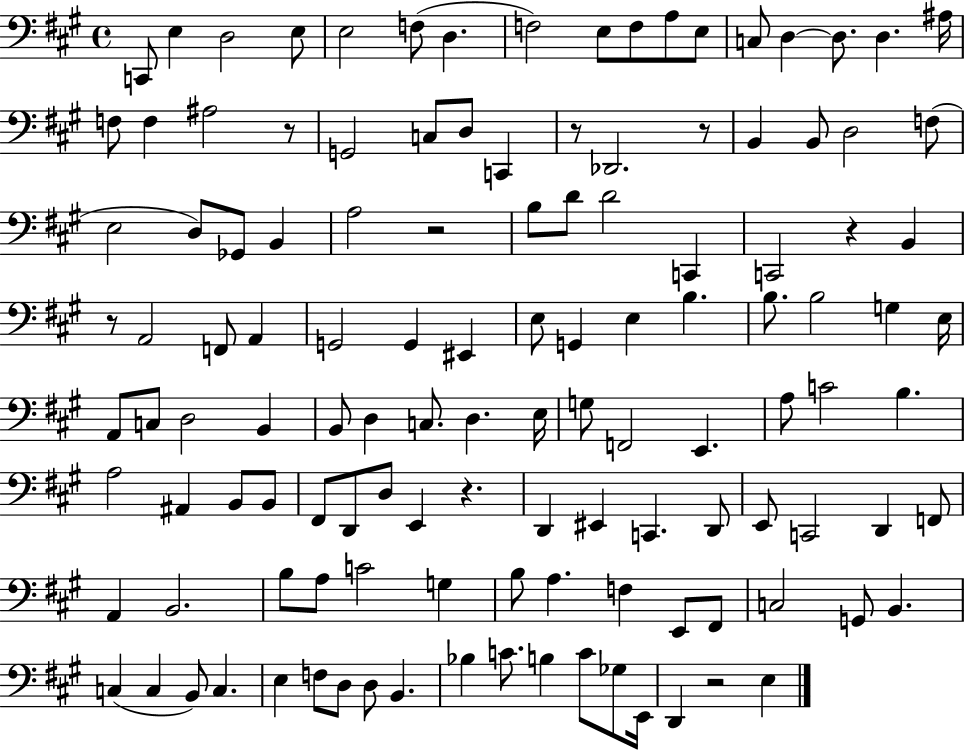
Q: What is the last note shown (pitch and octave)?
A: E3